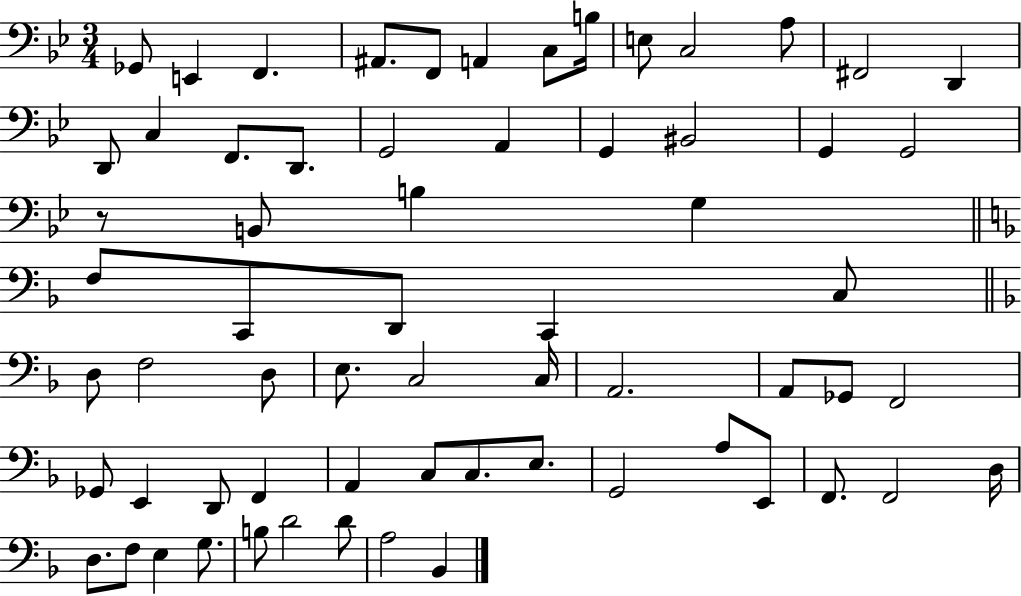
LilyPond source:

{
  \clef bass
  \numericTimeSignature
  \time 3/4
  \key bes \major
  ges,8 e,4 f,4. | ais,8. f,8 a,4 c8 b16 | e8 c2 a8 | fis,2 d,4 | \break d,8 c4 f,8. d,8. | g,2 a,4 | g,4 bis,2 | g,4 g,2 | \break r8 b,8 b4 g4 | \bar "||" \break \key d \minor f8 c,8 d,8 c,4 c8 | \bar "||" \break \key f \major d8 f2 d8 | e8. c2 c16 | a,2. | a,8 ges,8 f,2 | \break ges,8 e,4 d,8 f,4 | a,4 c8 c8. e8. | g,2 a8 e,8 | f,8. f,2 d16 | \break d8. f8 e4 g8. | b8 d'2 d'8 | a2 bes,4 | \bar "|."
}